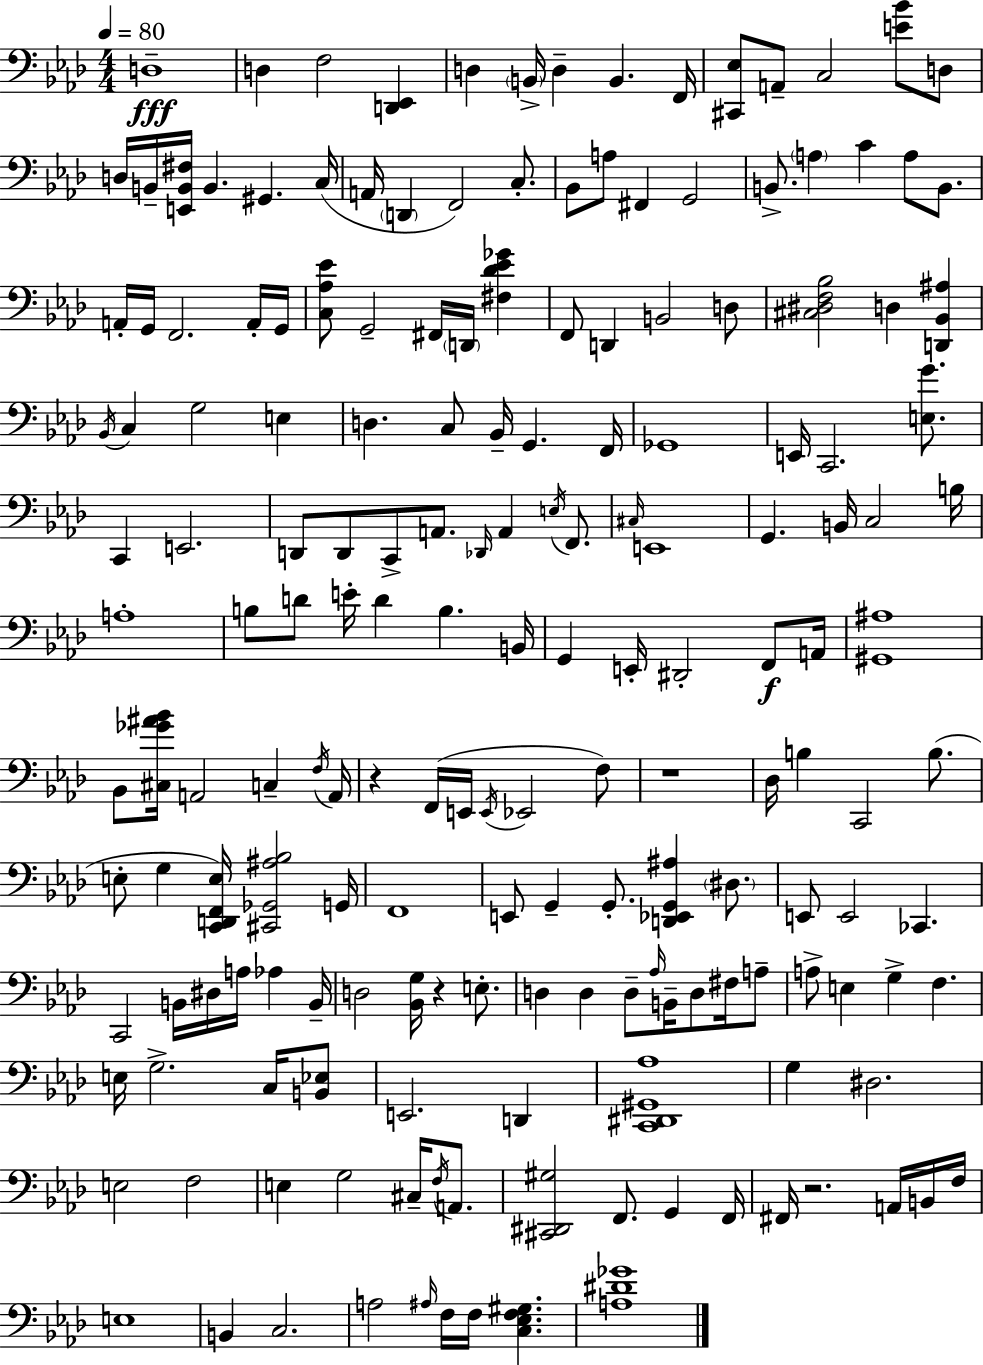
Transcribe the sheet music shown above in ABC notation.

X:1
T:
M:4/4
L:1/8
Q:1/4=80
K:Fm clef=bass
!fff!!tenuto!=D,8 | =D,2 F,4 [=D,,E,,]2 | =D,2 !accent!=B,,/2 !tenuto!=D,2 =B,,3 F,,/2 | [^C,,E,] !tenuto!=A,, =C,4 [=EB] =D, |
=D,/2 !tenuto!=B,,/2 [=E,,=B,,^F,]/2 =B,,3 ^G,,3 (C,/2 | =A,,/2 =D,,2 F,,4) .C,3/2 | B,, =A, ^F,,2 G,,4 | !accent!=B,,3/2 =A,2 C2 =A, =B,,3/2 |
.=A,,/2 G,,/2 F,,6 .=A,,/2 G,,/2 | [C,A,E] !tenuto!G,,4 ^F,,/2 =D,,/2 [^F,_DE_G]2 | F,, =D,,2 =B,,4 =D, | [^C,^D,F,B,]4 =D,2 [=D,,B,,^A,]2 |
{/B,,/2} C,2 G,4 =E,2 | =D,3 C, !tenuto!B,,/2 G,,3 F,,/2 | _G,,8 | =E,,/2 C,,6 [=E,G]3/2 |
C,,2 =E,,6 | =D,, =D,, !accent!C,, =A,,3/2 {_D,,/2} =A,,2 {/=E,/2} F,,3/2 | {^C,/2} =E,,8 | G,,3 =B,,/2 C,4 =B,/2 |
.=A,8 | =B, =D .=E/2 =D2 =B,3 =B,,/2 | G,,2 .=E,,/2 .^D,,4 !f!F,, =A,,/2 | [^G,,^A,]8 |
B,, [^C,_G^AB]/2 =A,,4 !tenuto!=C,2 {/F,/2} =A,,/2 | z2 (F,,/2 =E,,/2 {/=E,,/2} _E,,4 F,) | z8 | D,/2 =B,2 C,,4 (=B,3/2 |
.=E, G,2 [C,,=D,,F,,=E,]/2) [^C,,_G,,^A,B,]4 =G,,/2 | F,,8 | =E,, !tenuto!G,,2 .G,,3/2 [=D,,_E,,G,,^A,]2 ^D,3/2 | =E,, =E,,4 _C,,3 |
C,,4 =B,,/2 ^D,/2 =A,/2 _A,2 !tenuto!=B,,/2 | =D,4 [B,,G,]/2 z2 .=E,3/2 | =D,2 =D,2 !tenuto!=D, {A,/2} !tenuto!=B,,/2 =D, ^F,/2 !tenuto!=A, | !accent!=A, =E,2 !accent!G,2 F,3 |
=E,/2 !accent!G,6 C,/2 [=B,,_E,] | =E,,6 =D,,2 | [C,,^D,,^G,,A,]8 | G,2 ^D,6 |
=E,4 F,4 | =E,2 G,4 !tenuto!^C,/2 {/F,/2} =A,,3/2 | [^C,,^D,,^G,]4 F,,3/2 =G,,2 F,,/2 | ^F,,/2 z6 =A,,/2 =B,,/2 =F,/2 |
=E,8 | =B,,2 C,6 | =A,4 {^A,/2} F,/2 F,/2 [C,E,F,^G,]3 | [=A,^D_G]8 |]